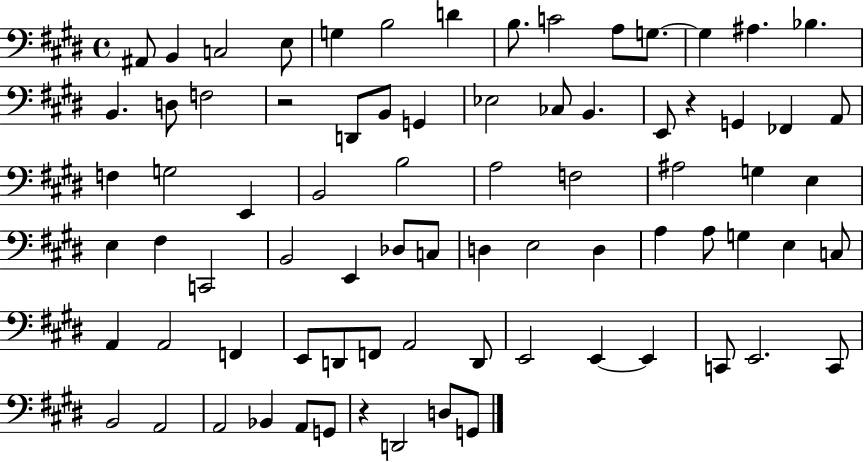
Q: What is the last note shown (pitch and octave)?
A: G2